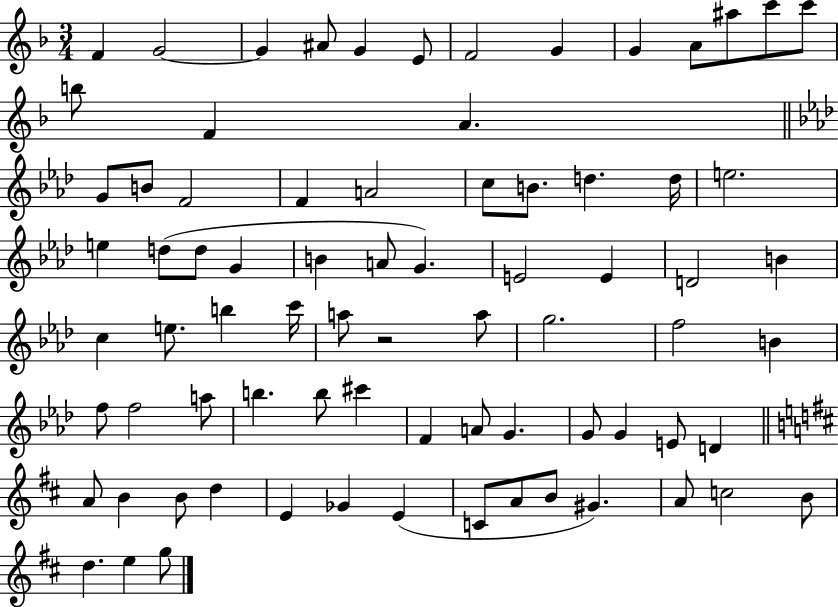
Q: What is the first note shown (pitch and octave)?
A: F4